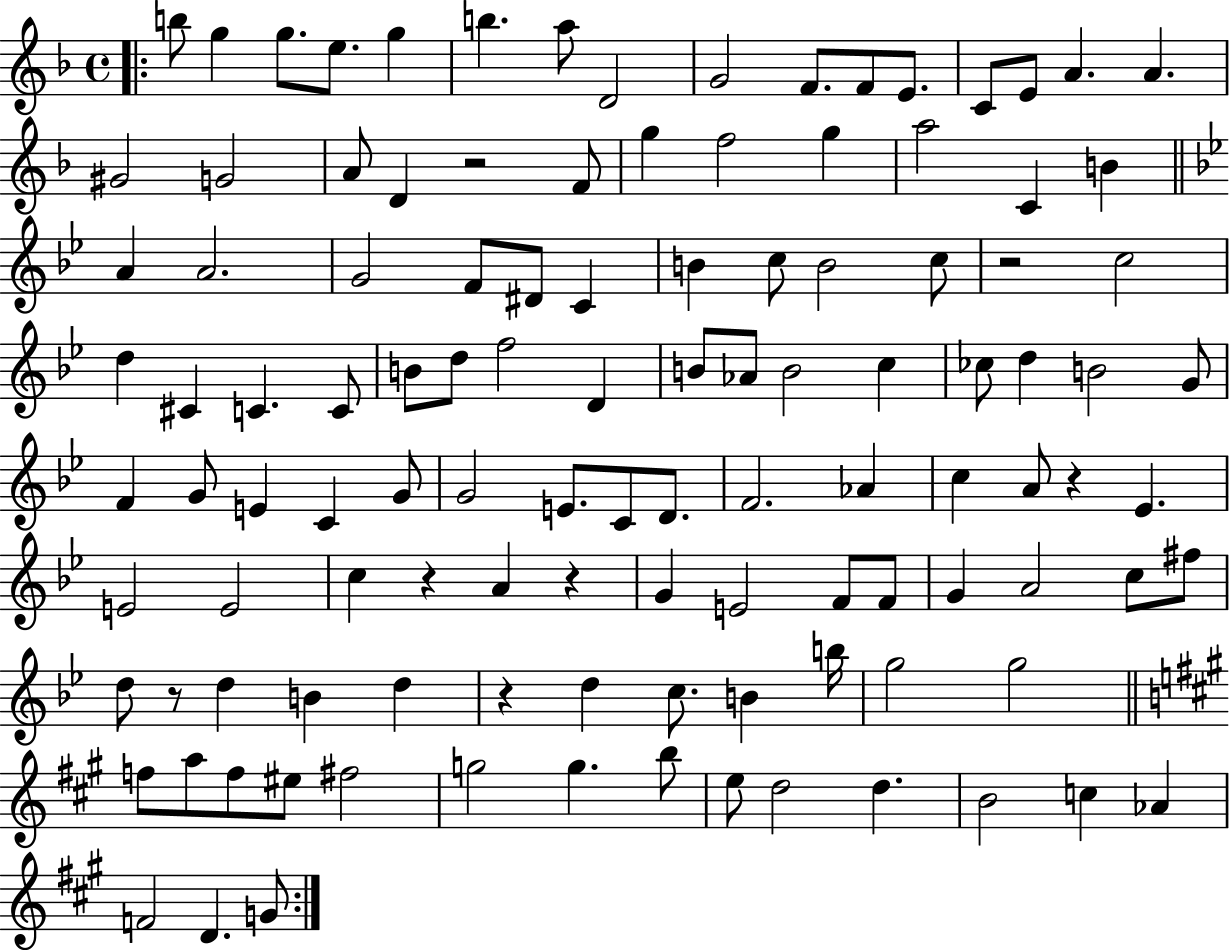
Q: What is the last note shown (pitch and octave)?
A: G4